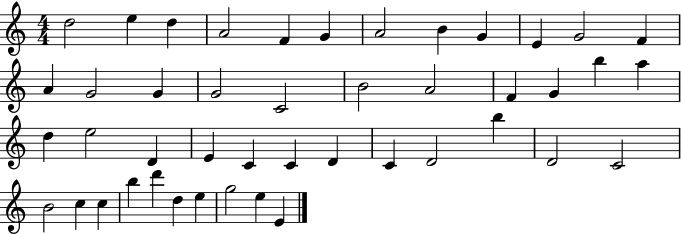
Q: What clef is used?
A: treble